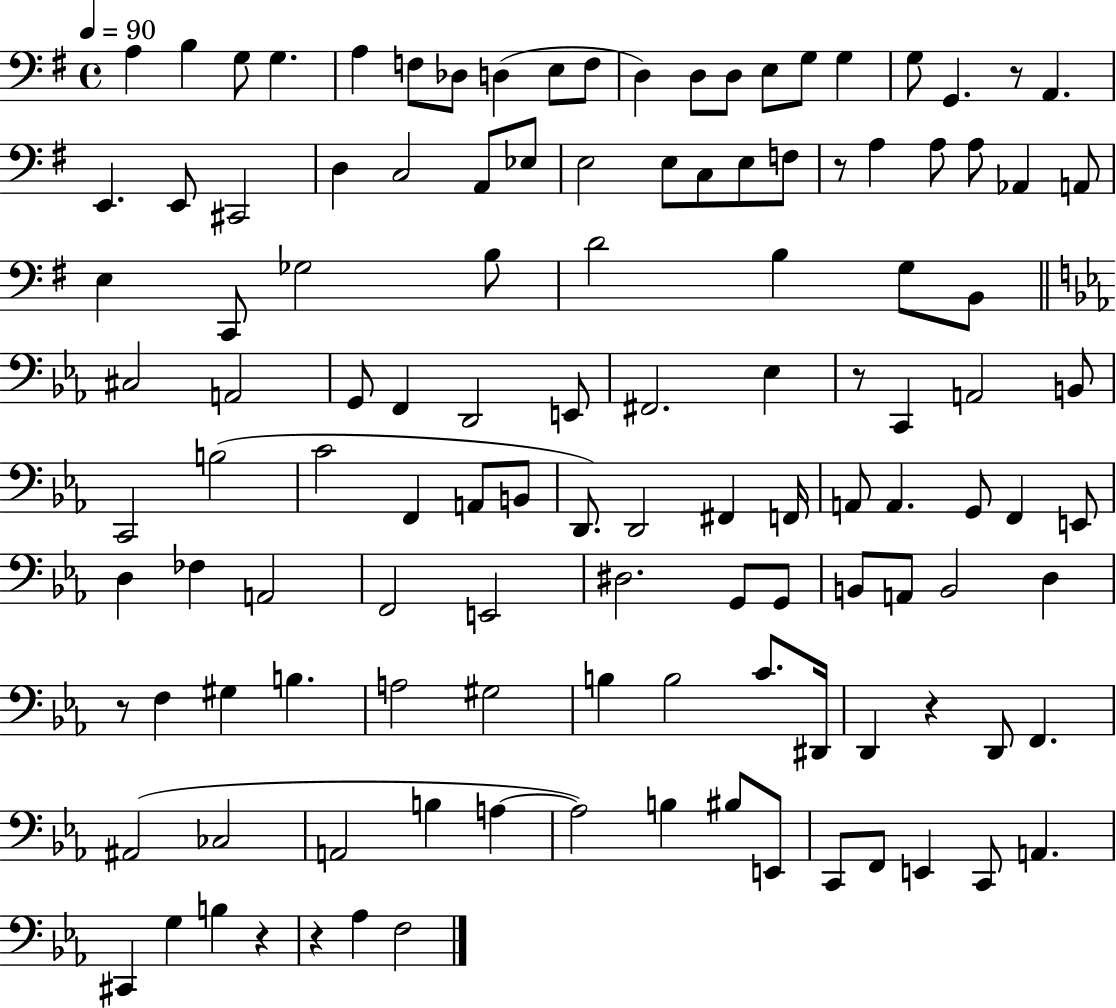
{
  \clef bass
  \time 4/4
  \defaultTimeSignature
  \key g \major
  \tempo 4 = 90
  a4 b4 g8 g4. | a4 f8 des8 d4( e8 f8 | d4) d8 d8 e8 g8 g4 | g8 g,4. r8 a,4. | \break e,4. e,8 cis,2 | d4 c2 a,8 ees8 | e2 e8 c8 e8 f8 | r8 a4 a8 a8 aes,4 a,8 | \break e4 c,8 ges2 b8 | d'2 b4 g8 b,8 | \bar "||" \break \key c \minor cis2 a,2 | g,8 f,4 d,2 e,8 | fis,2. ees4 | r8 c,4 a,2 b,8 | \break c,2 b2( | c'2 f,4 a,8 b,8 | d,8.) d,2 fis,4 f,16 | a,8 a,4. g,8 f,4 e,8 | \break d4 fes4 a,2 | f,2 e,2 | dis2. g,8 g,8 | b,8 a,8 b,2 d4 | \break r8 f4 gis4 b4. | a2 gis2 | b4 b2 c'8. dis,16 | d,4 r4 d,8 f,4. | \break ais,2( ces2 | a,2 b4 a4~ | a2) b4 bis8 e,8 | c,8 f,8 e,4 c,8 a,4. | \break cis,4 g4 b4 r4 | r4 aes4 f2 | \bar "|."
}